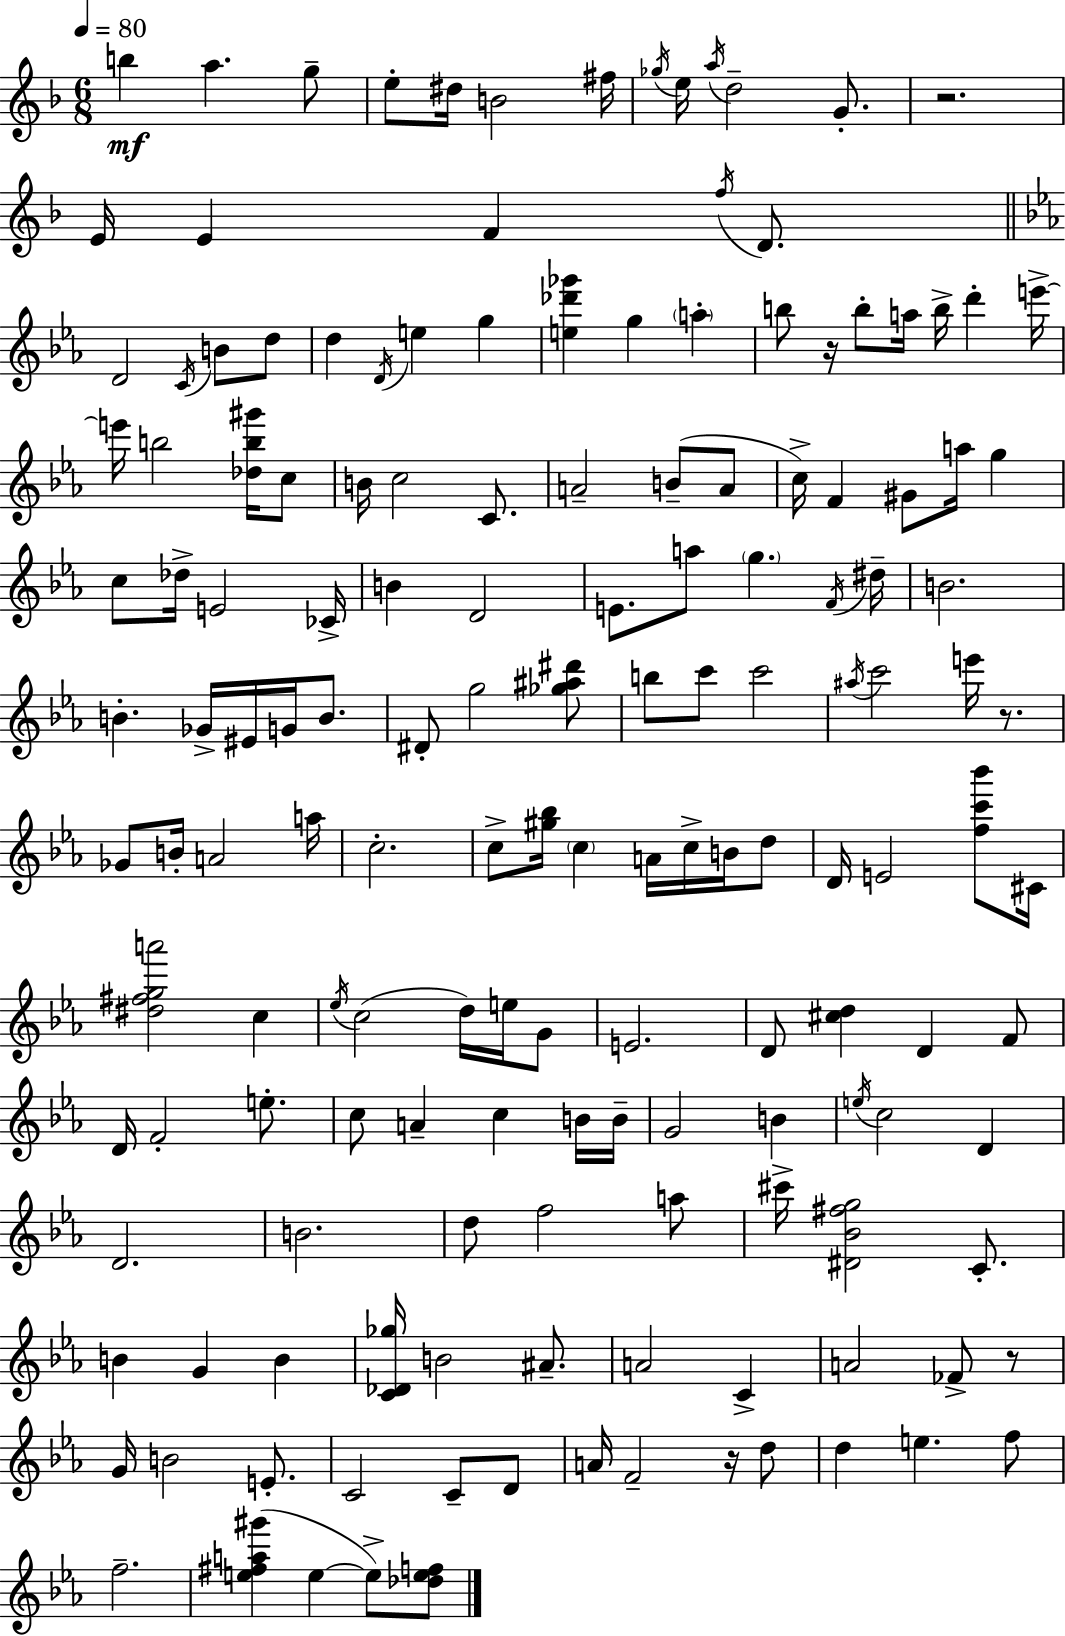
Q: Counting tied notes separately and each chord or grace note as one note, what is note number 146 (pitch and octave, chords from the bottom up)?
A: F5